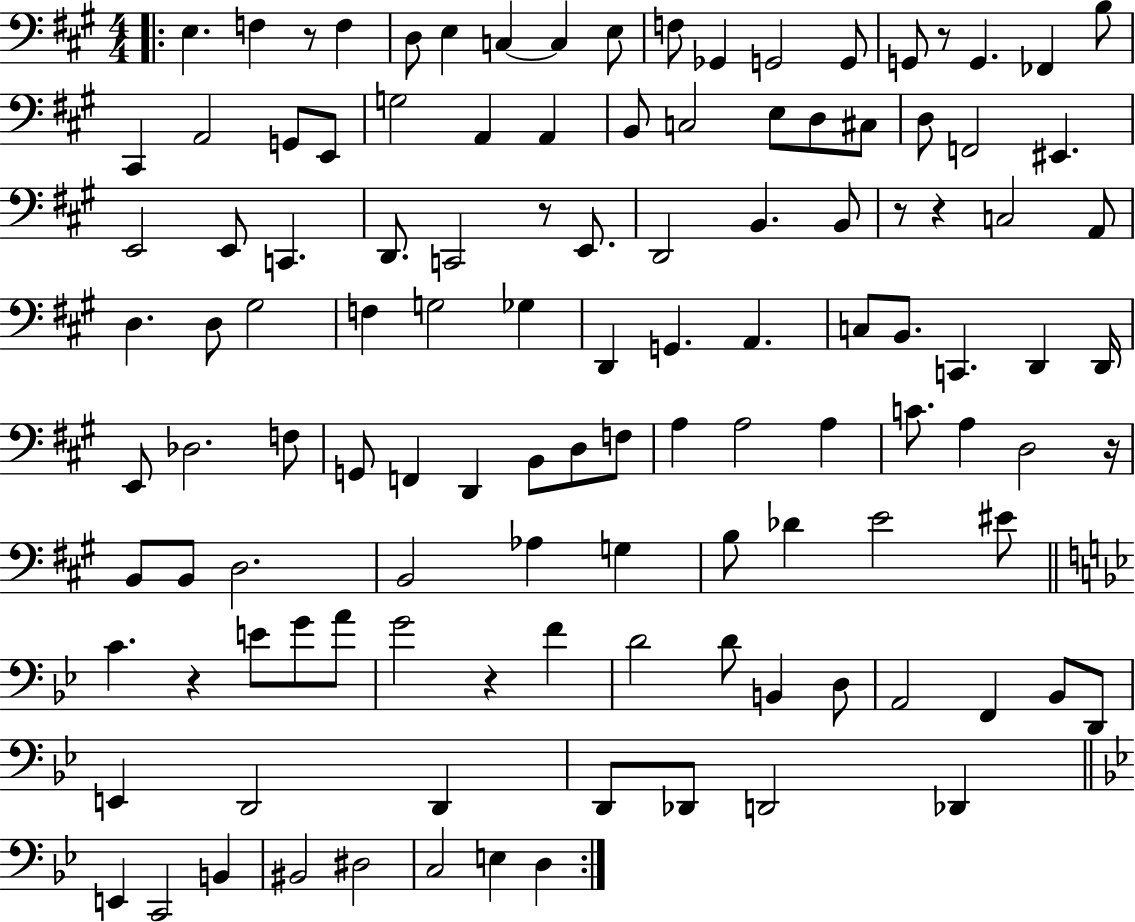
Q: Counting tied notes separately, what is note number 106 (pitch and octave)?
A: B#2